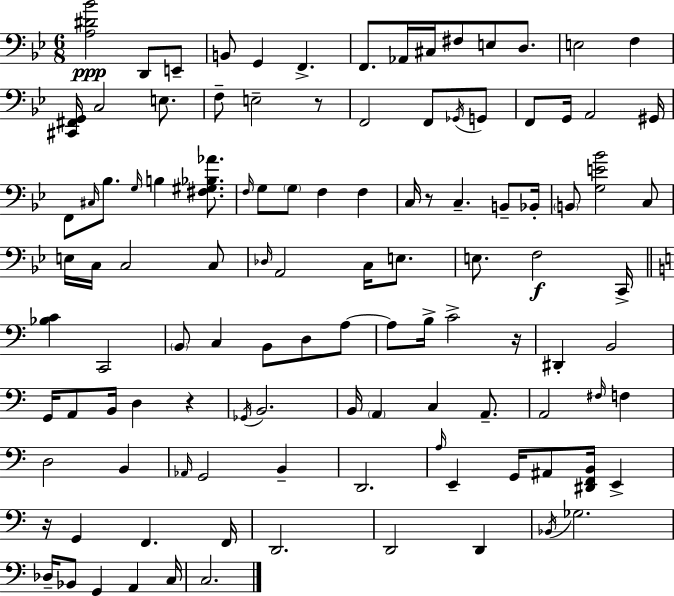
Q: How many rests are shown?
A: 5